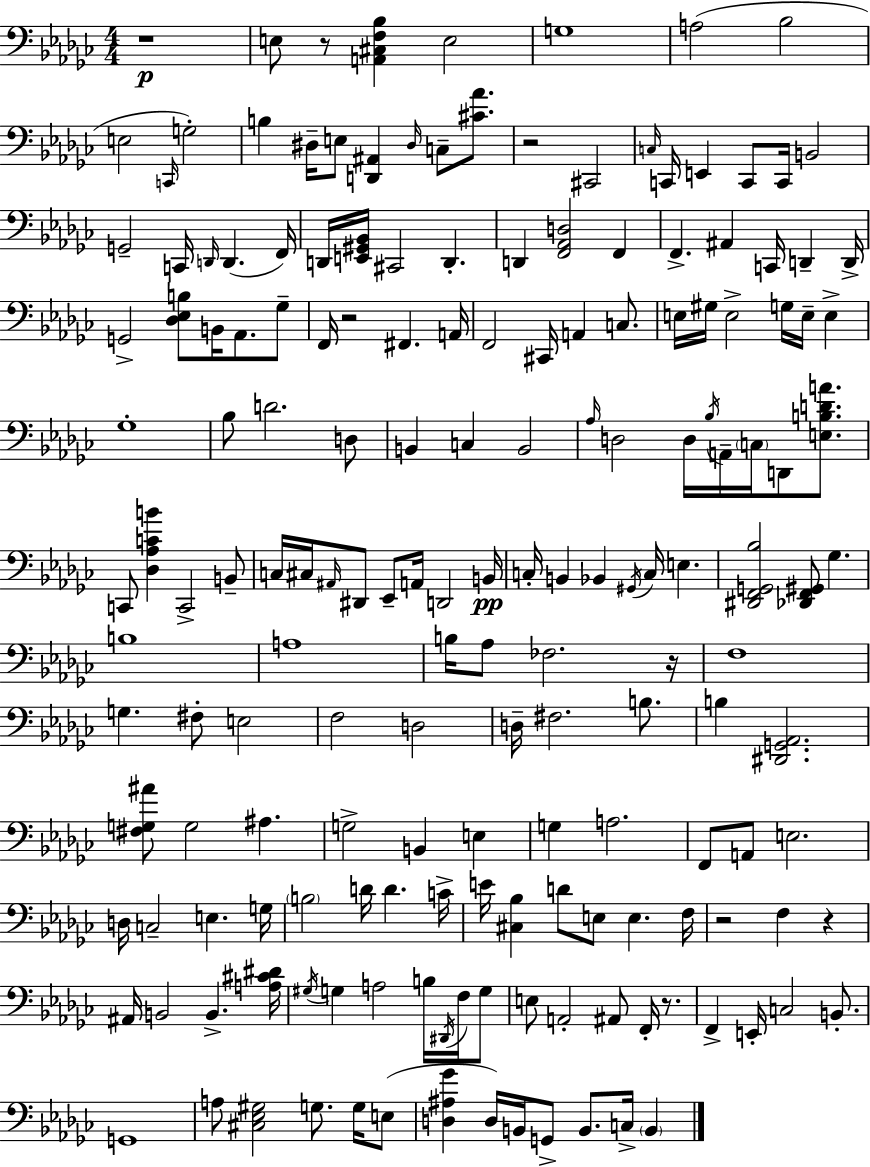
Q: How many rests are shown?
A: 8